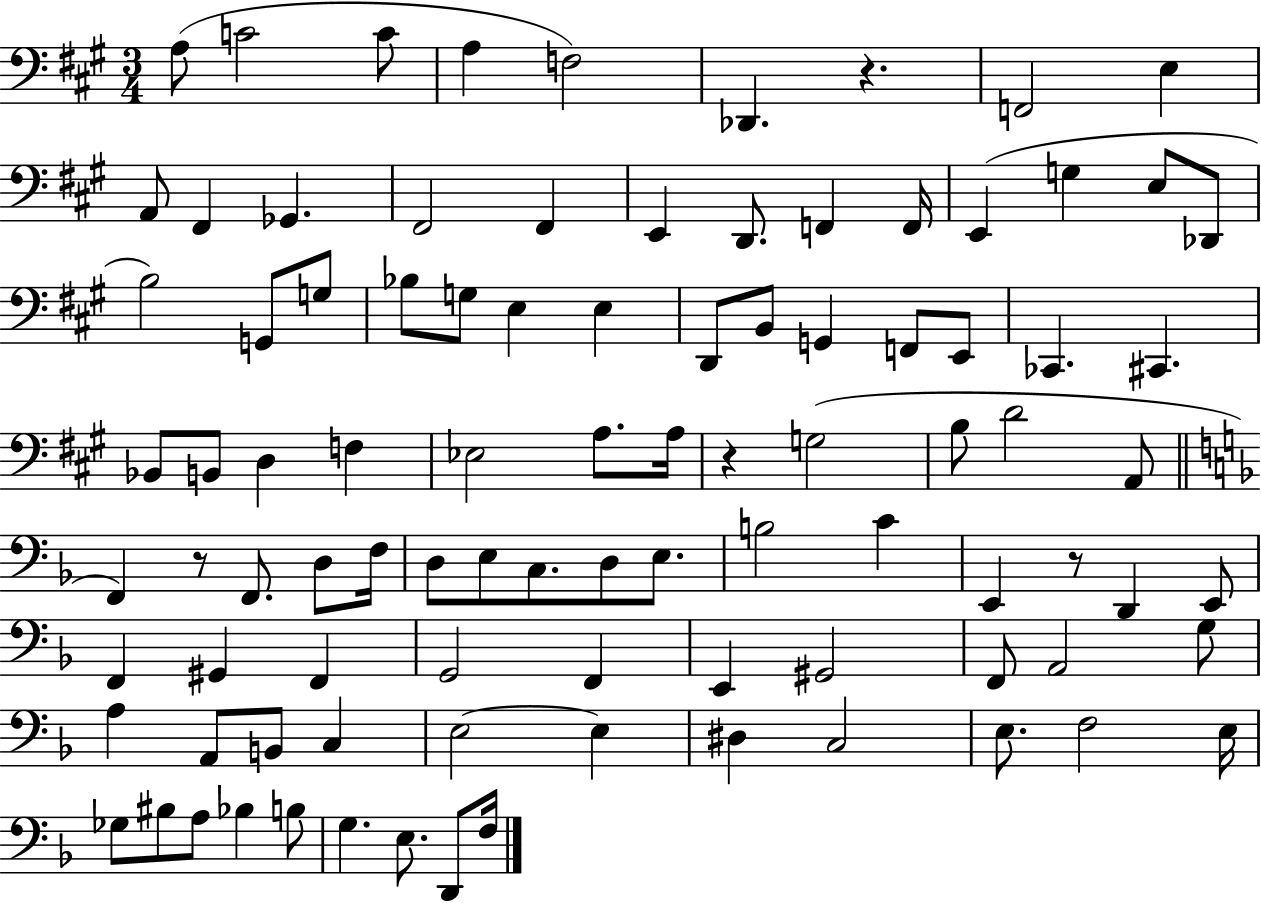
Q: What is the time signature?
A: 3/4